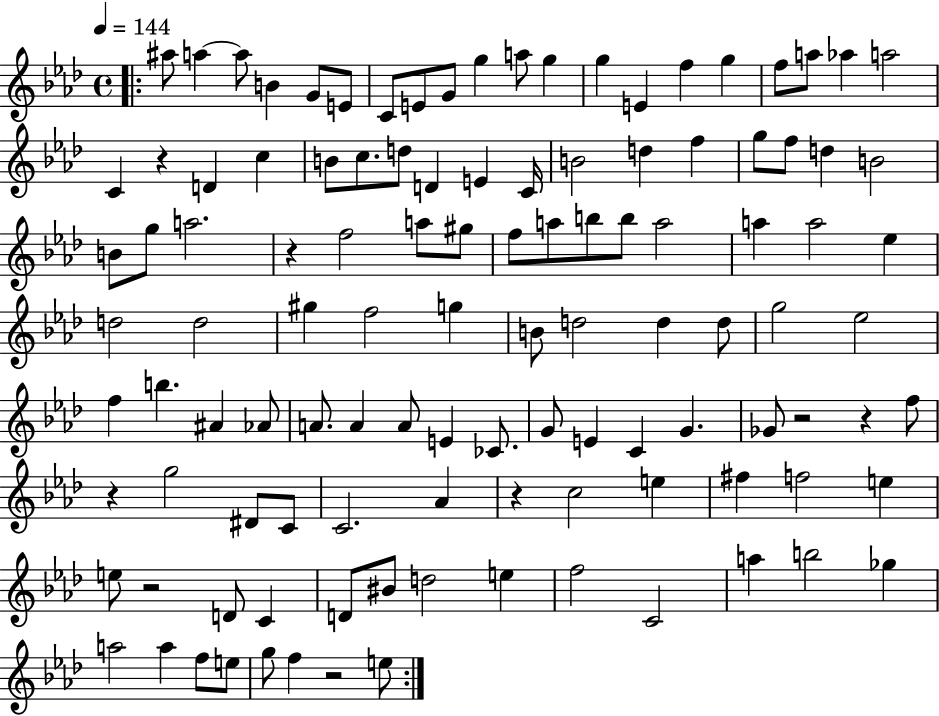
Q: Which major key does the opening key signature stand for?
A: Ab major